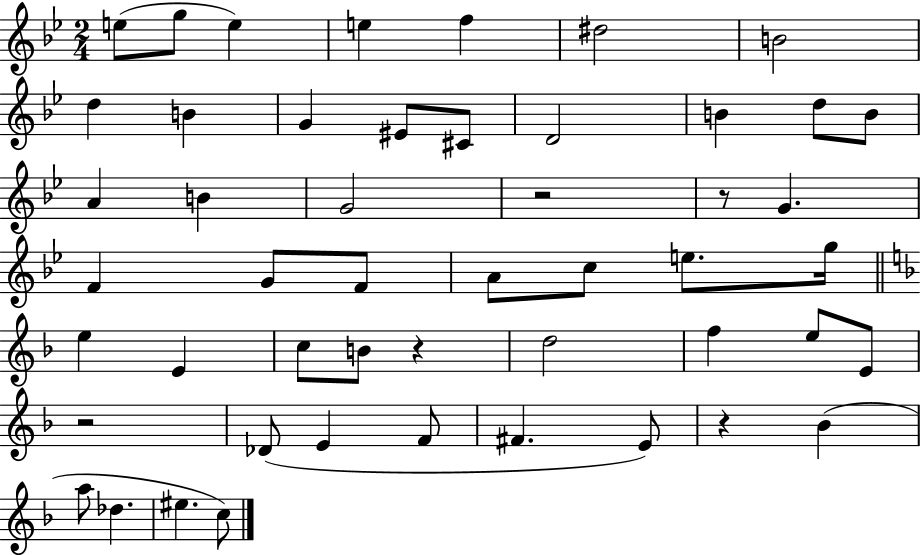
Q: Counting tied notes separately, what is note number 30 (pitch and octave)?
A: C5